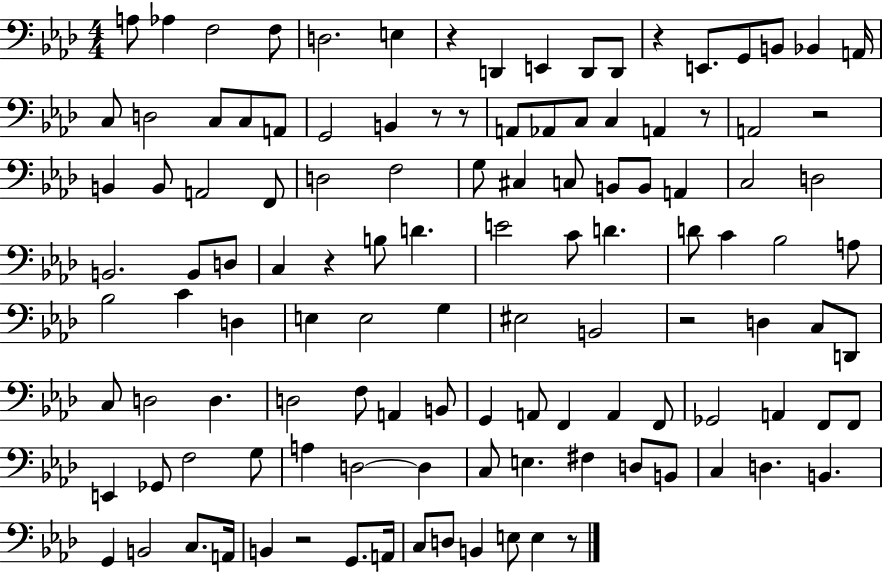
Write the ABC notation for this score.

X:1
T:
M:4/4
L:1/8
K:Ab clef=bass
=A, _A,2 F,4 F, | =D,6 =E,2 | z2 =D,,2 =E,,2 =D,, =D,, | z2 =E,,3/2 G,, =B,, _B,,2 =A,,/2 |
C, =D,4 C, C, =A,, | G,,4 =B,,2 z z | =A,, _A,, C, C,2 =A,,2 z | =A,,4 z4 |
=B,,2 =B,, =A,,4 F,, | =D,4 F,4 | G, ^C,2 =C, =B,, =B,, =A,,2 | C,4 =D,4 |
=B,,6 =B,, =D, | C,2 z2 =B, =D3 | =E4 C =D3 | =D C2 B,4 =A, |
B,4 C2 =D,2 | =E,2 =E,4 G,2 | ^E,4 =B,,4 | z4 =D,2 C, =D,, |
C, =D,4 =D,3 | =D,4 F, =A,,2 =B,, | G,,2 =A,, F,,2 =A,,2 F,, | _G,,4 =A,,2 F,, F,, |
=E,,2 _G,, F,4 =G, | =A,2 =D,4- =D,2 | C, =E,3 ^F,2 =D, =B,, | C,2 =D,3 =B,,3 |
G,,2 =B,,4 C,3/2 =A,,/2 | =B,,2 z4 G,,3/2 =A,,/2 | C, =D, =B,,2 =E, =E,2 z |]